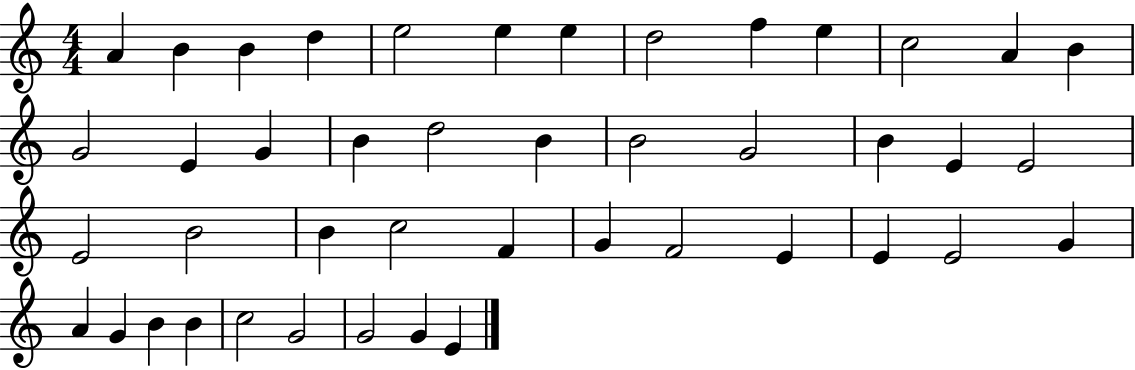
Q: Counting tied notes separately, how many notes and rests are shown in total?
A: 44